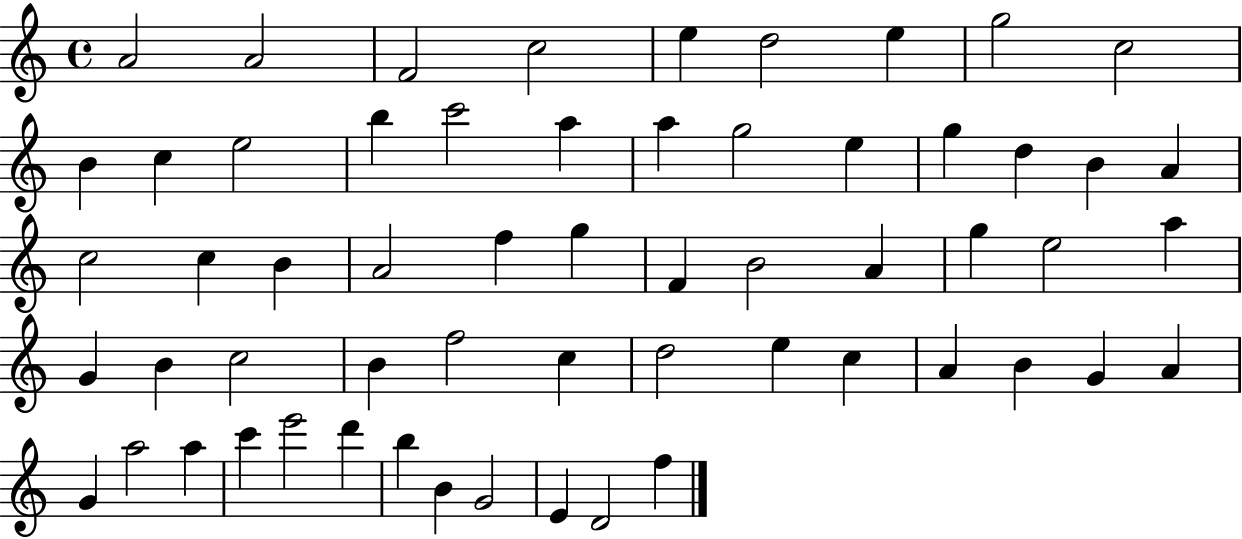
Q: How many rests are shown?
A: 0